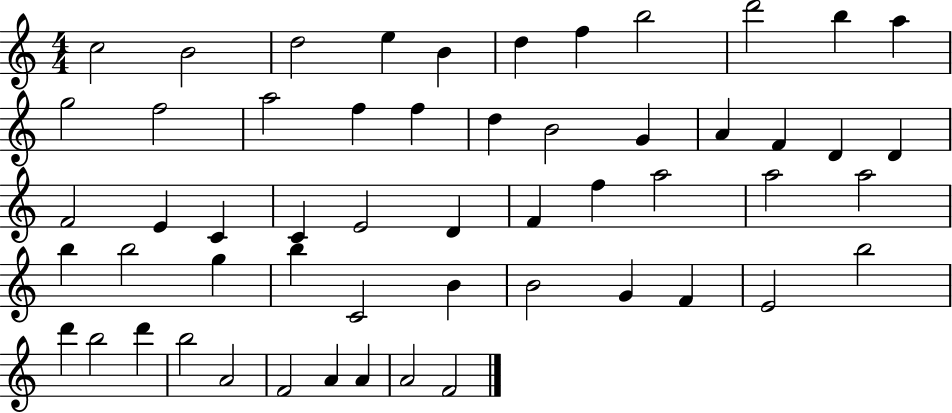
{
  \clef treble
  \numericTimeSignature
  \time 4/4
  \key c \major
  c''2 b'2 | d''2 e''4 b'4 | d''4 f''4 b''2 | d'''2 b''4 a''4 | \break g''2 f''2 | a''2 f''4 f''4 | d''4 b'2 g'4 | a'4 f'4 d'4 d'4 | \break f'2 e'4 c'4 | c'4 e'2 d'4 | f'4 f''4 a''2 | a''2 a''2 | \break b''4 b''2 g''4 | b''4 c'2 b'4 | b'2 g'4 f'4 | e'2 b''2 | \break d'''4 b''2 d'''4 | b''2 a'2 | f'2 a'4 a'4 | a'2 f'2 | \break \bar "|."
}